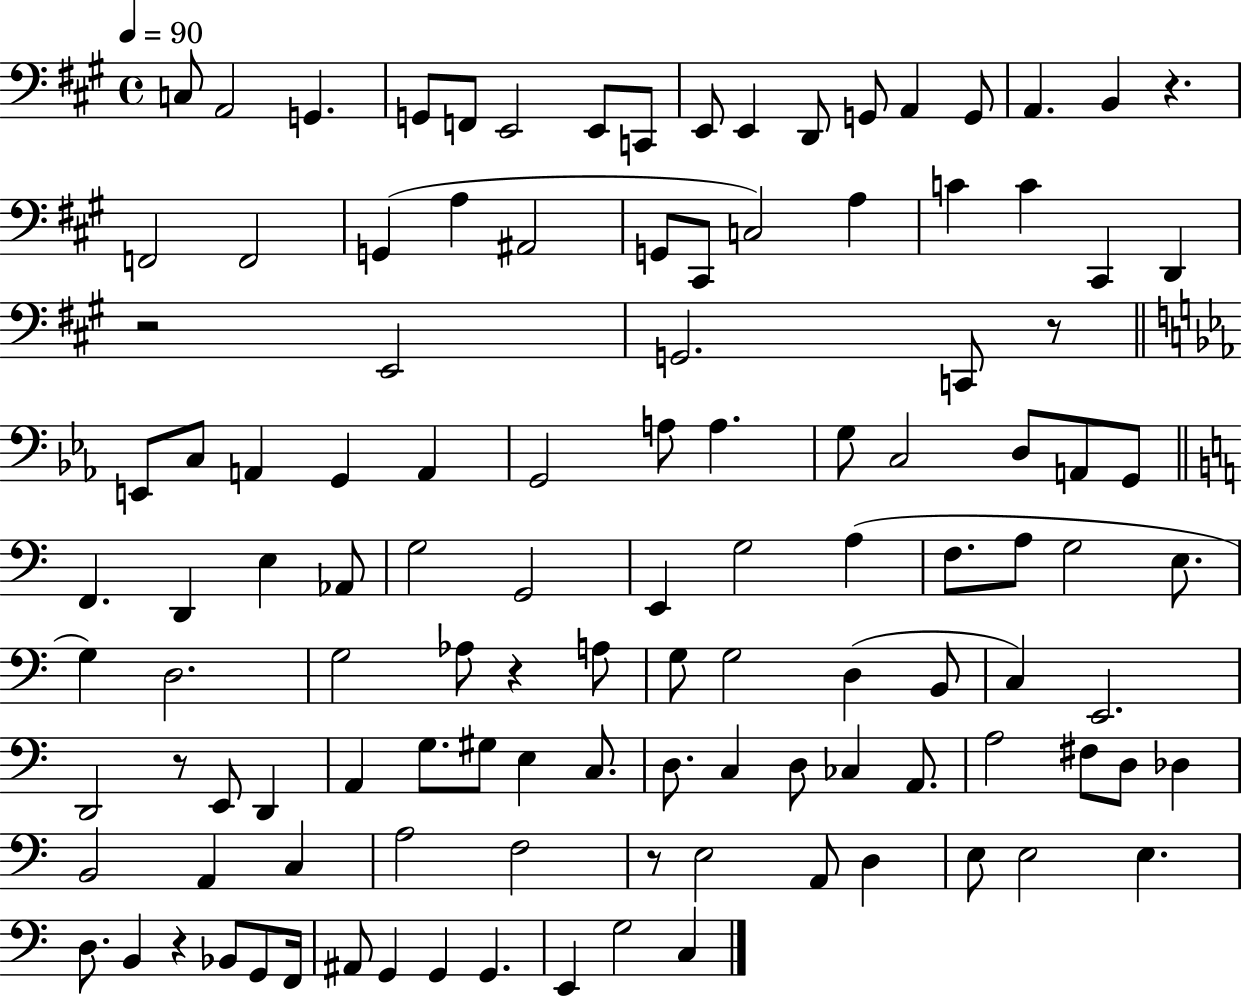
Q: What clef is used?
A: bass